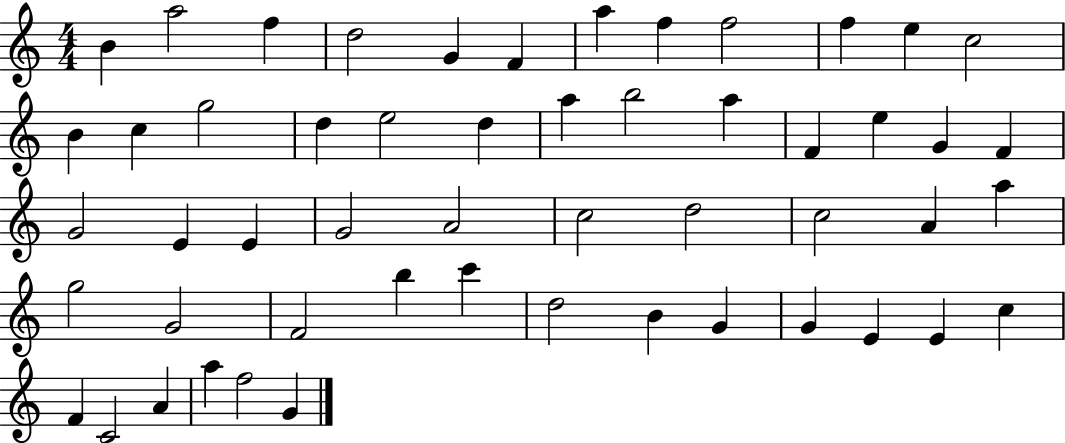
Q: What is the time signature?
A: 4/4